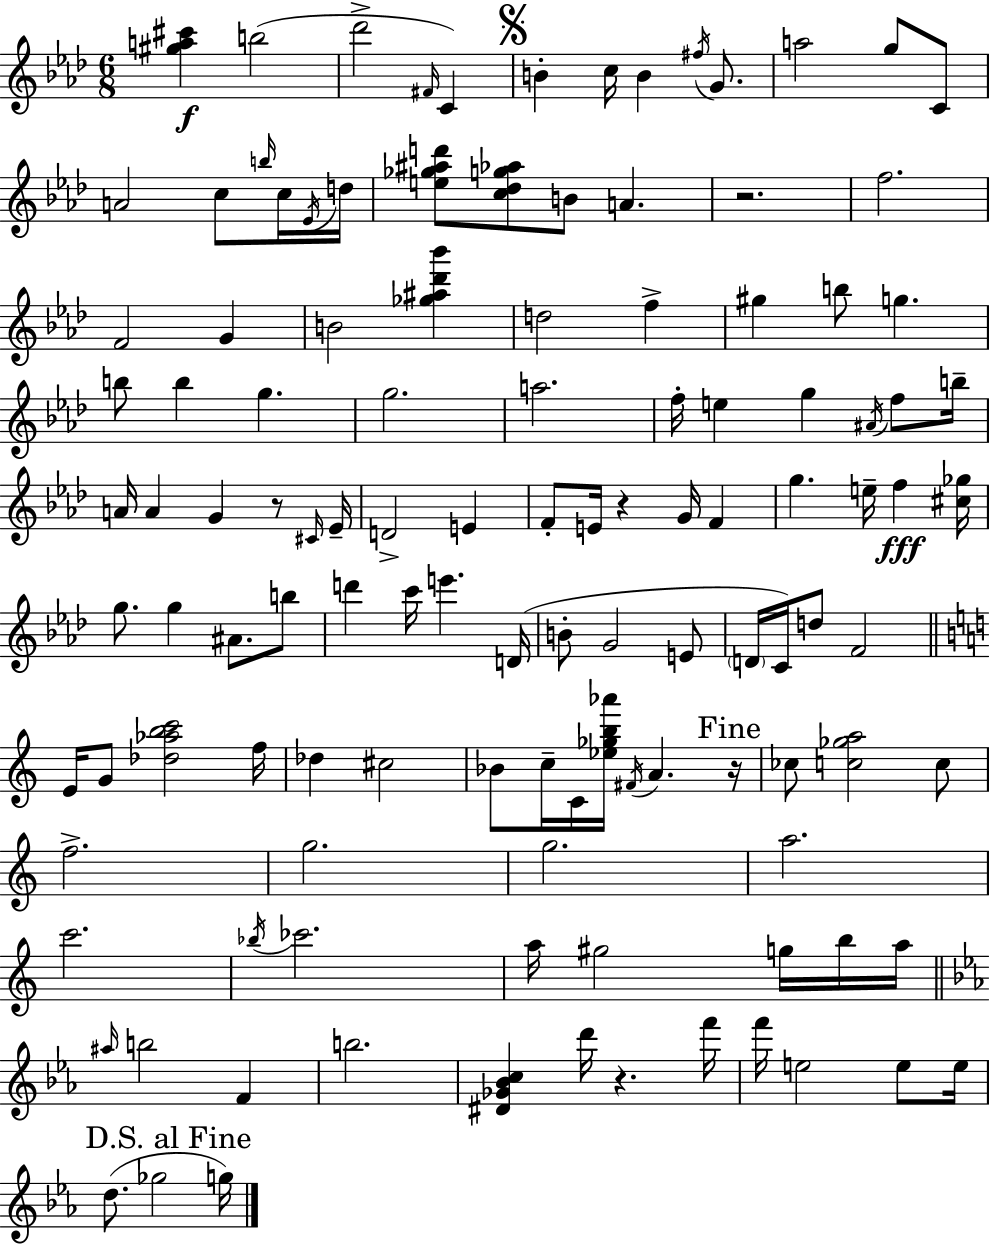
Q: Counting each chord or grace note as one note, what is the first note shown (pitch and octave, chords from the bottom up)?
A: [G#5,A5,C#6]